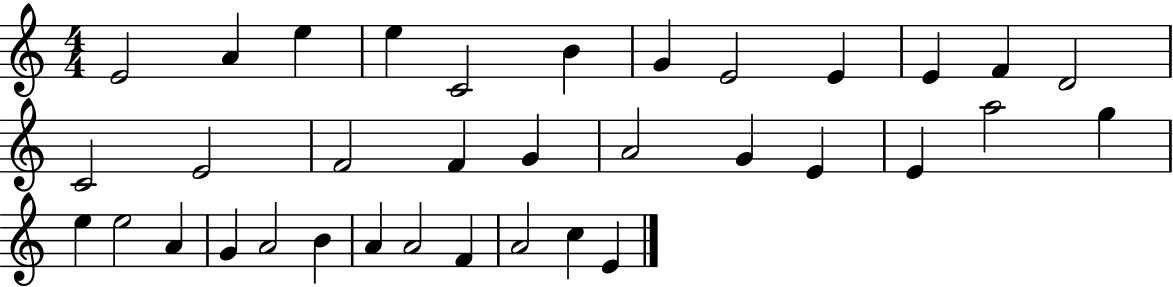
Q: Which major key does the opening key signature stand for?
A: C major